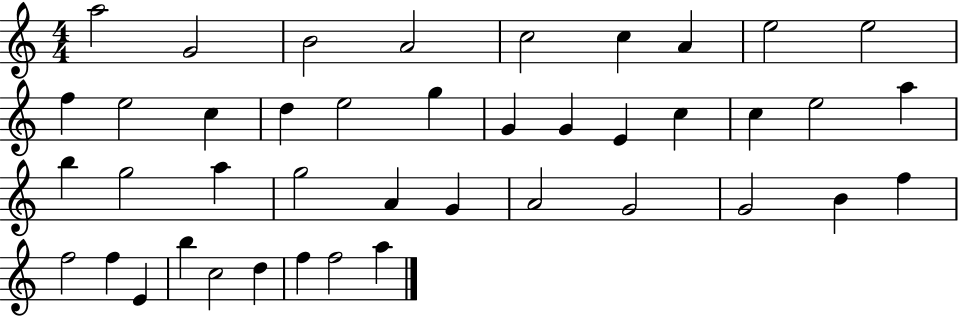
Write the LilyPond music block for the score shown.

{
  \clef treble
  \numericTimeSignature
  \time 4/4
  \key c \major
  a''2 g'2 | b'2 a'2 | c''2 c''4 a'4 | e''2 e''2 | \break f''4 e''2 c''4 | d''4 e''2 g''4 | g'4 g'4 e'4 c''4 | c''4 e''2 a''4 | \break b''4 g''2 a''4 | g''2 a'4 g'4 | a'2 g'2 | g'2 b'4 f''4 | \break f''2 f''4 e'4 | b''4 c''2 d''4 | f''4 f''2 a''4 | \bar "|."
}